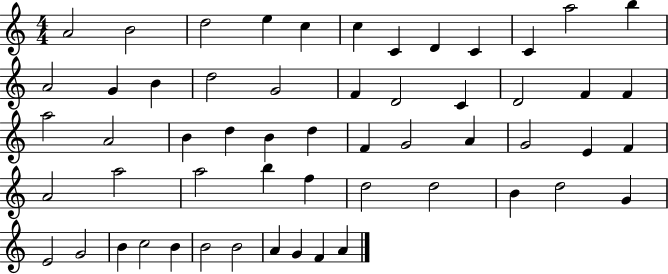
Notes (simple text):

A4/h B4/h D5/h E5/q C5/q C5/q C4/q D4/q C4/q C4/q A5/h B5/q A4/h G4/q B4/q D5/h G4/h F4/q D4/h C4/q D4/h F4/q F4/q A5/h A4/h B4/q D5/q B4/q D5/q F4/q G4/h A4/q G4/h E4/q F4/q A4/h A5/h A5/h B5/q F5/q D5/h D5/h B4/q D5/h G4/q E4/h G4/h B4/q C5/h B4/q B4/h B4/h A4/q G4/q F4/q A4/q